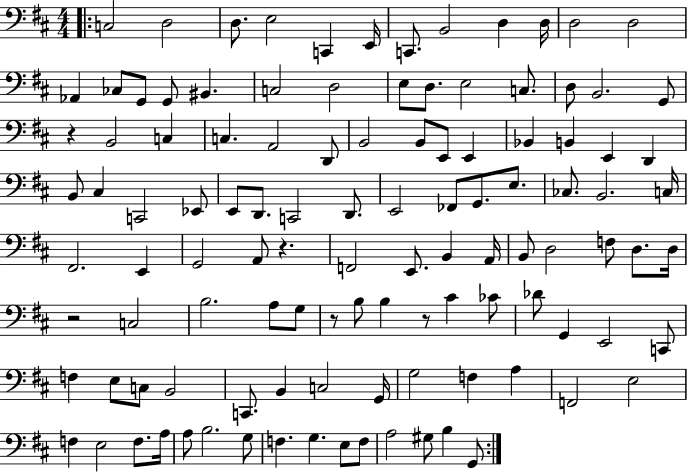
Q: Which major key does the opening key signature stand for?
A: D major